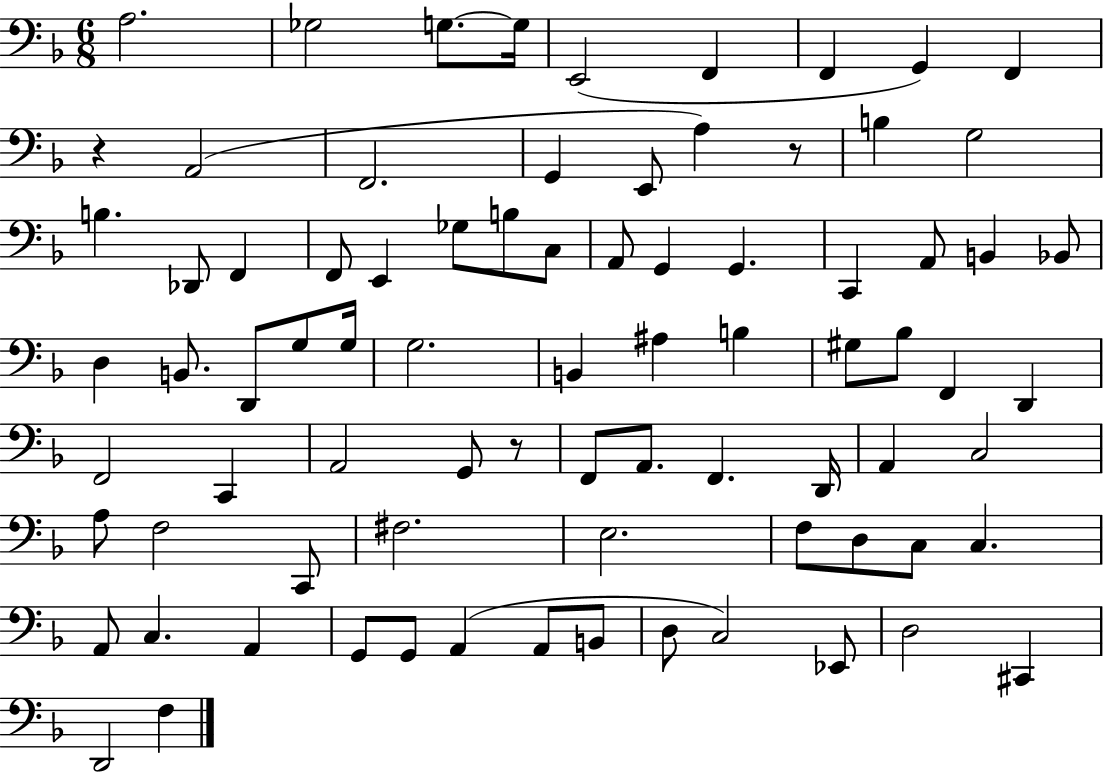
{
  \clef bass
  \numericTimeSignature
  \time 6/8
  \key f \major
  a2. | ges2 g8.~ g16 | e,2( f,4 | f,4 g,4) f,4 | \break r4 a,2( | f,2. | g,4 e,8 a4) r8 | b4 g2 | \break b4. des,8 f,4 | f,8 e,4 ges8 b8 c8 | a,8 g,4 g,4. | c,4 a,8 b,4 bes,8 | \break d4 b,8. d,8 g8 g16 | g2. | b,4 ais4 b4 | gis8 bes8 f,4 d,4 | \break f,2 c,4 | a,2 g,8 r8 | f,8 a,8. f,4. d,16 | a,4 c2 | \break a8 f2 c,8 | fis2. | e2. | f8 d8 c8 c4. | \break a,8 c4. a,4 | g,8 g,8 a,4( a,8 b,8 | d8 c2) ees,8 | d2 cis,4 | \break d,2 f4 | \bar "|."
}